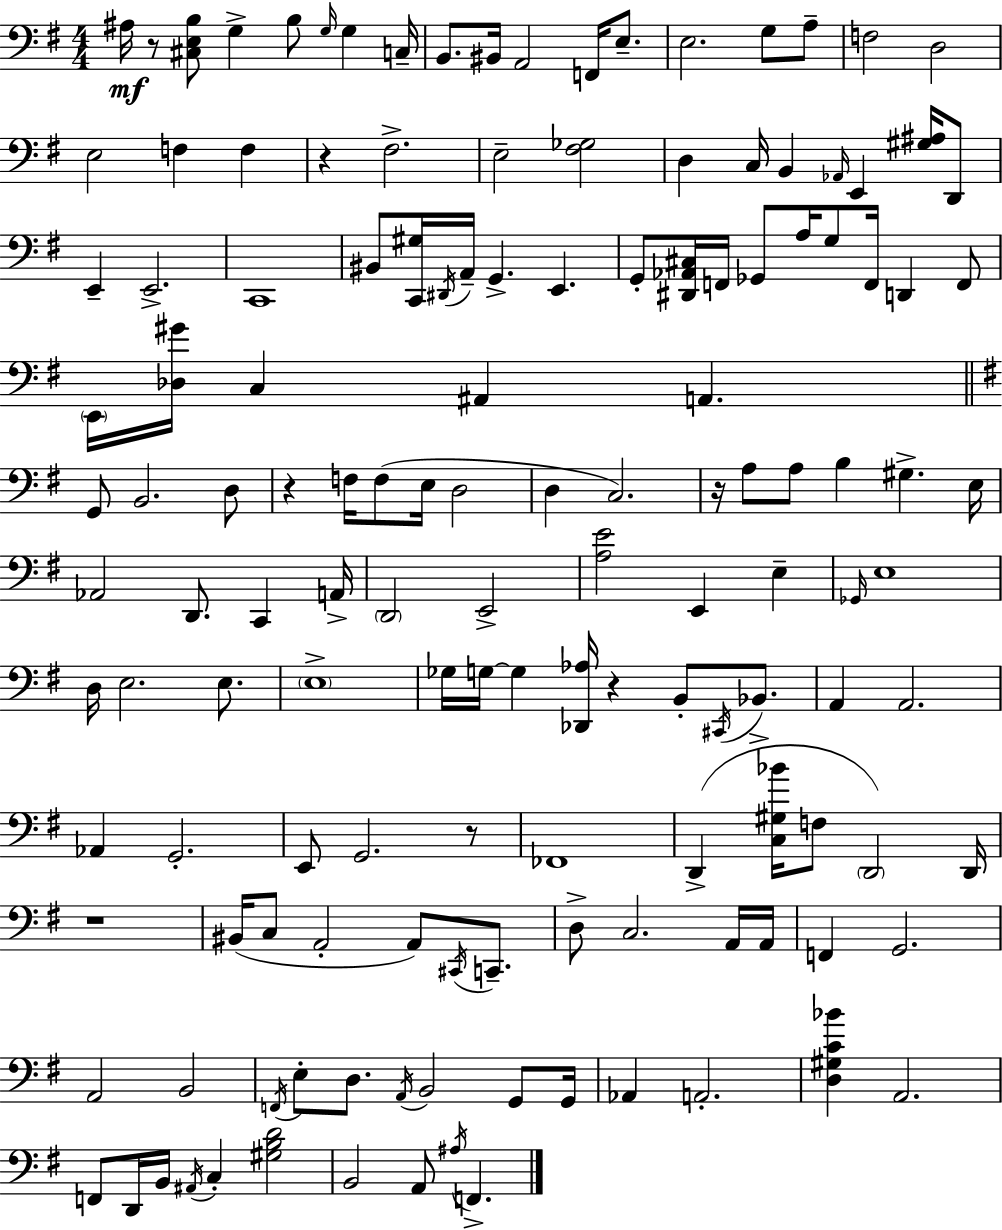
{
  \clef bass
  \numericTimeSignature
  \time 4/4
  \key e \minor
  ais16\mf r8 <cis e b>8 g4-> b8 \grace { g16 } g4 c16-- | b,8. bis,16 a,2 f,16 e8.-- | e2. g8 a8-- | f2 d2 | \break e2 f4 f4 | r4 fis2.-> | e2-- <fis ges>2 | d4 c16 b,4 \grace { aes,16 } e,4 <gis ais>16 d,8 | \break e,4-- e,2.-> | c,1 | bis,8 <c, gis>16 \acciaccatura { dis,16 } a,16-- g,4.-> e,4. | g,8-. <dis, aes, cis>16 f,16 ges,8 a16 g8 f,16 d,4 f,8 | \break \parenthesize e,16 <des gis'>16 c4 ais,4 a,4. | \bar "||" \break \key e \minor g,8 b,2. d8 | r4 f16 f8( e16 d2 | d4 c2.) | r16 a8 a8 b4 gis4.-> e16 | \break aes,2 d,8. c,4 a,16-> | \parenthesize d,2 e,2-> | <a e'>2 e,4 e4-- | \grace { ges,16 } e1 | \break d16 e2. e8. | \parenthesize e1-> | ges16 g16~ g4 <des, aes>16 r4 b,8-. \acciaccatura { cis,16 } bes,8.-> | a,4 a,2. | \break aes,4 g,2.-. | e,8 g,2. r8 | fes,1 | d,4->( <c gis bes'>16 f8 \parenthesize d,2) d,16 | \break r1 | bis,16( c8 a,2-. a,8) \acciaccatura { cis,16 } c,8.-- | d8-> c2. a,16 a,16 | f,4 g,2. | \break a,2 b,2 | \acciaccatura { f,16 } e8-. d8. \acciaccatura { a,16 } b,2 g,8 g,16 | aes,4 a,2.-. | <d gis c' bes'>4 a,2. | \break f,8 d,16 b,16 \acciaccatura { ais,16 } c4-. <gis b d'>2 | b,2 a,8 \acciaccatura { ais16 } f,4.-> | \bar "|."
}